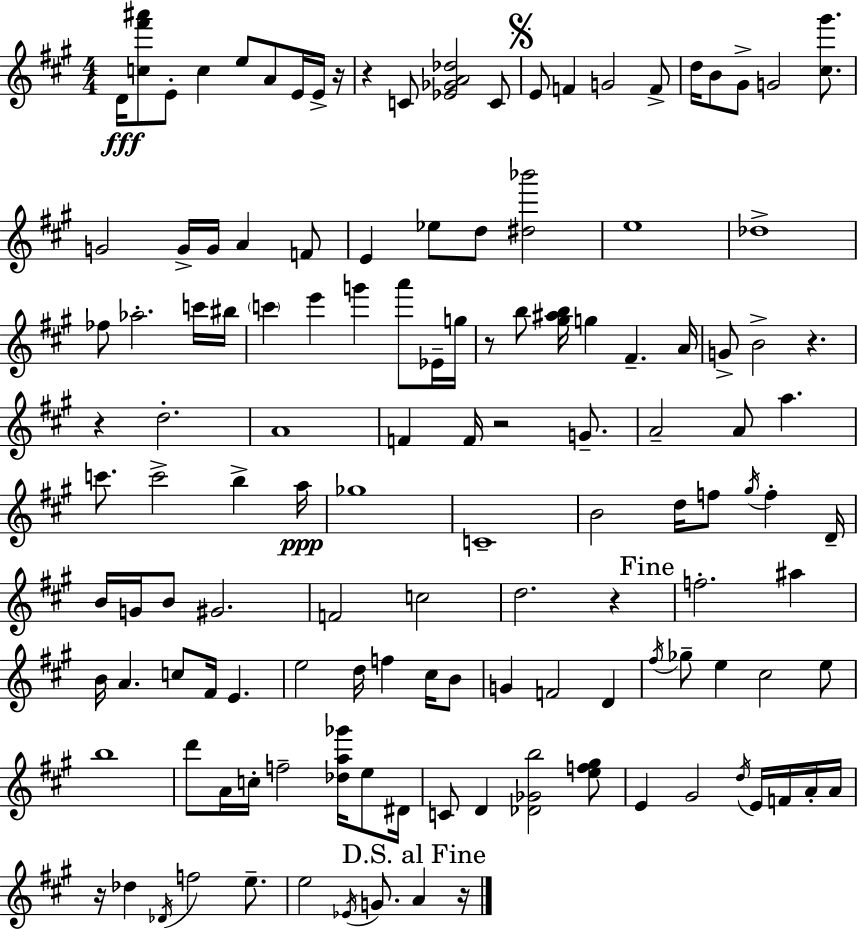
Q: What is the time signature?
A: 4/4